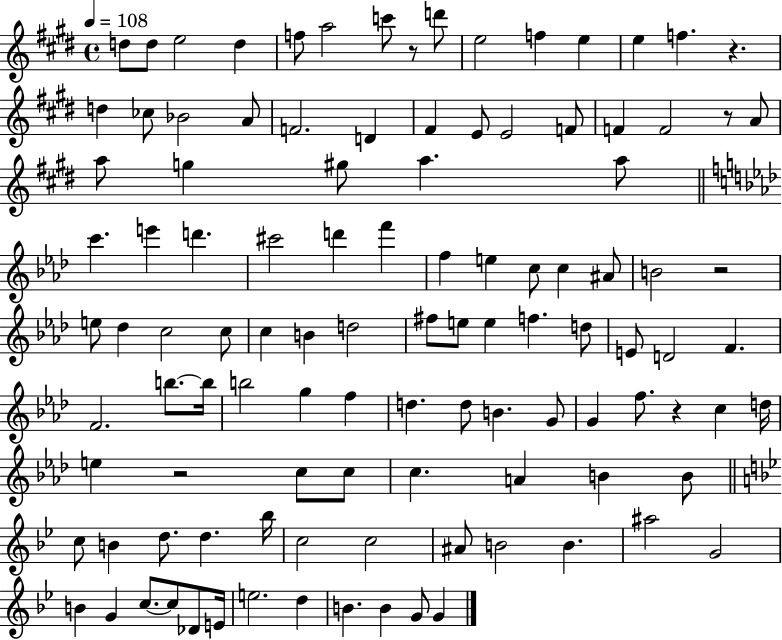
D5/e D5/e E5/h D5/q F5/e A5/h C6/e R/e D6/e E5/h F5/q E5/q E5/q F5/q. R/q. D5/q Cb5/e Bb4/h A4/e F4/h. D4/q F#4/q E4/e E4/h F4/e F4/q F4/h R/e A4/e A5/e G5/q G#5/e A5/q. A5/e C6/q. E6/q D6/q. C#6/h D6/q F6/q F5/q E5/q C5/e C5/q A#4/e B4/h R/h E5/e Db5/q C5/h C5/e C5/q B4/q D5/h F#5/e E5/e E5/q F5/q. D5/e E4/e D4/h F4/q. F4/h. B5/e. B5/s B5/h G5/q F5/q D5/q. D5/e B4/q. G4/e G4/q F5/e. R/q C5/q D5/s E5/q R/h C5/e C5/e C5/q. A4/q B4/q B4/e C5/e B4/q D5/e. D5/q. Bb5/s C5/h C5/h A#4/e B4/h B4/q. A#5/h G4/h B4/q G4/q C5/e. C5/e Db4/e E4/s E5/h. D5/q B4/q. B4/q G4/e G4/q